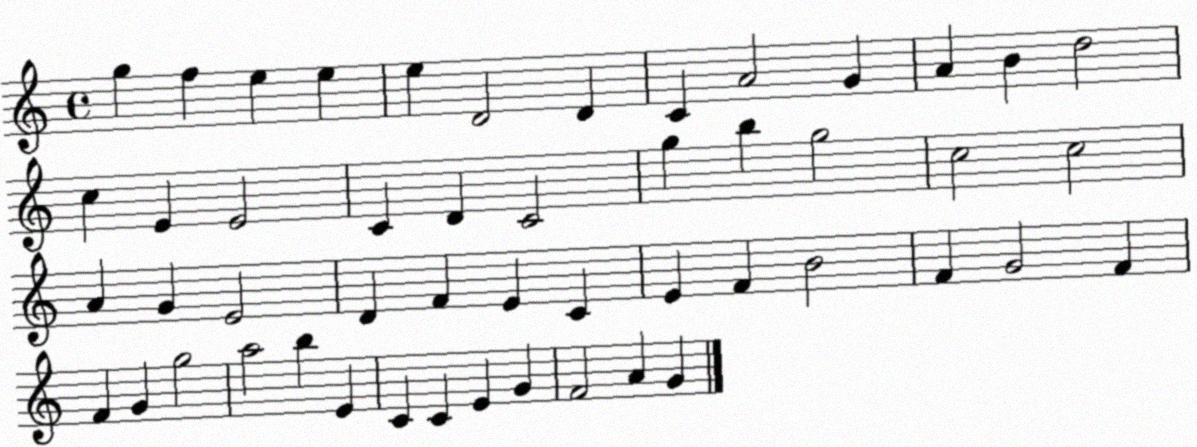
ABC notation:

X:1
T:
M:C
L:1/8
K:C
g2 f2 e2 e2 | e2 D4 D2 | C2 A4 G2 | A2 B2 d4 |
c2 E2 E4 | C2 D2 C4 | g2 b2 g4 | c4 c4 |
A2 G2 E4 | D2 F2 E2 C2 | E2 F2 B4 | F2 G4 F2 |
F2 G2 g4 | a4 b2 E2 | C2 C2 E2 G2 | F4 A2 G2 |]